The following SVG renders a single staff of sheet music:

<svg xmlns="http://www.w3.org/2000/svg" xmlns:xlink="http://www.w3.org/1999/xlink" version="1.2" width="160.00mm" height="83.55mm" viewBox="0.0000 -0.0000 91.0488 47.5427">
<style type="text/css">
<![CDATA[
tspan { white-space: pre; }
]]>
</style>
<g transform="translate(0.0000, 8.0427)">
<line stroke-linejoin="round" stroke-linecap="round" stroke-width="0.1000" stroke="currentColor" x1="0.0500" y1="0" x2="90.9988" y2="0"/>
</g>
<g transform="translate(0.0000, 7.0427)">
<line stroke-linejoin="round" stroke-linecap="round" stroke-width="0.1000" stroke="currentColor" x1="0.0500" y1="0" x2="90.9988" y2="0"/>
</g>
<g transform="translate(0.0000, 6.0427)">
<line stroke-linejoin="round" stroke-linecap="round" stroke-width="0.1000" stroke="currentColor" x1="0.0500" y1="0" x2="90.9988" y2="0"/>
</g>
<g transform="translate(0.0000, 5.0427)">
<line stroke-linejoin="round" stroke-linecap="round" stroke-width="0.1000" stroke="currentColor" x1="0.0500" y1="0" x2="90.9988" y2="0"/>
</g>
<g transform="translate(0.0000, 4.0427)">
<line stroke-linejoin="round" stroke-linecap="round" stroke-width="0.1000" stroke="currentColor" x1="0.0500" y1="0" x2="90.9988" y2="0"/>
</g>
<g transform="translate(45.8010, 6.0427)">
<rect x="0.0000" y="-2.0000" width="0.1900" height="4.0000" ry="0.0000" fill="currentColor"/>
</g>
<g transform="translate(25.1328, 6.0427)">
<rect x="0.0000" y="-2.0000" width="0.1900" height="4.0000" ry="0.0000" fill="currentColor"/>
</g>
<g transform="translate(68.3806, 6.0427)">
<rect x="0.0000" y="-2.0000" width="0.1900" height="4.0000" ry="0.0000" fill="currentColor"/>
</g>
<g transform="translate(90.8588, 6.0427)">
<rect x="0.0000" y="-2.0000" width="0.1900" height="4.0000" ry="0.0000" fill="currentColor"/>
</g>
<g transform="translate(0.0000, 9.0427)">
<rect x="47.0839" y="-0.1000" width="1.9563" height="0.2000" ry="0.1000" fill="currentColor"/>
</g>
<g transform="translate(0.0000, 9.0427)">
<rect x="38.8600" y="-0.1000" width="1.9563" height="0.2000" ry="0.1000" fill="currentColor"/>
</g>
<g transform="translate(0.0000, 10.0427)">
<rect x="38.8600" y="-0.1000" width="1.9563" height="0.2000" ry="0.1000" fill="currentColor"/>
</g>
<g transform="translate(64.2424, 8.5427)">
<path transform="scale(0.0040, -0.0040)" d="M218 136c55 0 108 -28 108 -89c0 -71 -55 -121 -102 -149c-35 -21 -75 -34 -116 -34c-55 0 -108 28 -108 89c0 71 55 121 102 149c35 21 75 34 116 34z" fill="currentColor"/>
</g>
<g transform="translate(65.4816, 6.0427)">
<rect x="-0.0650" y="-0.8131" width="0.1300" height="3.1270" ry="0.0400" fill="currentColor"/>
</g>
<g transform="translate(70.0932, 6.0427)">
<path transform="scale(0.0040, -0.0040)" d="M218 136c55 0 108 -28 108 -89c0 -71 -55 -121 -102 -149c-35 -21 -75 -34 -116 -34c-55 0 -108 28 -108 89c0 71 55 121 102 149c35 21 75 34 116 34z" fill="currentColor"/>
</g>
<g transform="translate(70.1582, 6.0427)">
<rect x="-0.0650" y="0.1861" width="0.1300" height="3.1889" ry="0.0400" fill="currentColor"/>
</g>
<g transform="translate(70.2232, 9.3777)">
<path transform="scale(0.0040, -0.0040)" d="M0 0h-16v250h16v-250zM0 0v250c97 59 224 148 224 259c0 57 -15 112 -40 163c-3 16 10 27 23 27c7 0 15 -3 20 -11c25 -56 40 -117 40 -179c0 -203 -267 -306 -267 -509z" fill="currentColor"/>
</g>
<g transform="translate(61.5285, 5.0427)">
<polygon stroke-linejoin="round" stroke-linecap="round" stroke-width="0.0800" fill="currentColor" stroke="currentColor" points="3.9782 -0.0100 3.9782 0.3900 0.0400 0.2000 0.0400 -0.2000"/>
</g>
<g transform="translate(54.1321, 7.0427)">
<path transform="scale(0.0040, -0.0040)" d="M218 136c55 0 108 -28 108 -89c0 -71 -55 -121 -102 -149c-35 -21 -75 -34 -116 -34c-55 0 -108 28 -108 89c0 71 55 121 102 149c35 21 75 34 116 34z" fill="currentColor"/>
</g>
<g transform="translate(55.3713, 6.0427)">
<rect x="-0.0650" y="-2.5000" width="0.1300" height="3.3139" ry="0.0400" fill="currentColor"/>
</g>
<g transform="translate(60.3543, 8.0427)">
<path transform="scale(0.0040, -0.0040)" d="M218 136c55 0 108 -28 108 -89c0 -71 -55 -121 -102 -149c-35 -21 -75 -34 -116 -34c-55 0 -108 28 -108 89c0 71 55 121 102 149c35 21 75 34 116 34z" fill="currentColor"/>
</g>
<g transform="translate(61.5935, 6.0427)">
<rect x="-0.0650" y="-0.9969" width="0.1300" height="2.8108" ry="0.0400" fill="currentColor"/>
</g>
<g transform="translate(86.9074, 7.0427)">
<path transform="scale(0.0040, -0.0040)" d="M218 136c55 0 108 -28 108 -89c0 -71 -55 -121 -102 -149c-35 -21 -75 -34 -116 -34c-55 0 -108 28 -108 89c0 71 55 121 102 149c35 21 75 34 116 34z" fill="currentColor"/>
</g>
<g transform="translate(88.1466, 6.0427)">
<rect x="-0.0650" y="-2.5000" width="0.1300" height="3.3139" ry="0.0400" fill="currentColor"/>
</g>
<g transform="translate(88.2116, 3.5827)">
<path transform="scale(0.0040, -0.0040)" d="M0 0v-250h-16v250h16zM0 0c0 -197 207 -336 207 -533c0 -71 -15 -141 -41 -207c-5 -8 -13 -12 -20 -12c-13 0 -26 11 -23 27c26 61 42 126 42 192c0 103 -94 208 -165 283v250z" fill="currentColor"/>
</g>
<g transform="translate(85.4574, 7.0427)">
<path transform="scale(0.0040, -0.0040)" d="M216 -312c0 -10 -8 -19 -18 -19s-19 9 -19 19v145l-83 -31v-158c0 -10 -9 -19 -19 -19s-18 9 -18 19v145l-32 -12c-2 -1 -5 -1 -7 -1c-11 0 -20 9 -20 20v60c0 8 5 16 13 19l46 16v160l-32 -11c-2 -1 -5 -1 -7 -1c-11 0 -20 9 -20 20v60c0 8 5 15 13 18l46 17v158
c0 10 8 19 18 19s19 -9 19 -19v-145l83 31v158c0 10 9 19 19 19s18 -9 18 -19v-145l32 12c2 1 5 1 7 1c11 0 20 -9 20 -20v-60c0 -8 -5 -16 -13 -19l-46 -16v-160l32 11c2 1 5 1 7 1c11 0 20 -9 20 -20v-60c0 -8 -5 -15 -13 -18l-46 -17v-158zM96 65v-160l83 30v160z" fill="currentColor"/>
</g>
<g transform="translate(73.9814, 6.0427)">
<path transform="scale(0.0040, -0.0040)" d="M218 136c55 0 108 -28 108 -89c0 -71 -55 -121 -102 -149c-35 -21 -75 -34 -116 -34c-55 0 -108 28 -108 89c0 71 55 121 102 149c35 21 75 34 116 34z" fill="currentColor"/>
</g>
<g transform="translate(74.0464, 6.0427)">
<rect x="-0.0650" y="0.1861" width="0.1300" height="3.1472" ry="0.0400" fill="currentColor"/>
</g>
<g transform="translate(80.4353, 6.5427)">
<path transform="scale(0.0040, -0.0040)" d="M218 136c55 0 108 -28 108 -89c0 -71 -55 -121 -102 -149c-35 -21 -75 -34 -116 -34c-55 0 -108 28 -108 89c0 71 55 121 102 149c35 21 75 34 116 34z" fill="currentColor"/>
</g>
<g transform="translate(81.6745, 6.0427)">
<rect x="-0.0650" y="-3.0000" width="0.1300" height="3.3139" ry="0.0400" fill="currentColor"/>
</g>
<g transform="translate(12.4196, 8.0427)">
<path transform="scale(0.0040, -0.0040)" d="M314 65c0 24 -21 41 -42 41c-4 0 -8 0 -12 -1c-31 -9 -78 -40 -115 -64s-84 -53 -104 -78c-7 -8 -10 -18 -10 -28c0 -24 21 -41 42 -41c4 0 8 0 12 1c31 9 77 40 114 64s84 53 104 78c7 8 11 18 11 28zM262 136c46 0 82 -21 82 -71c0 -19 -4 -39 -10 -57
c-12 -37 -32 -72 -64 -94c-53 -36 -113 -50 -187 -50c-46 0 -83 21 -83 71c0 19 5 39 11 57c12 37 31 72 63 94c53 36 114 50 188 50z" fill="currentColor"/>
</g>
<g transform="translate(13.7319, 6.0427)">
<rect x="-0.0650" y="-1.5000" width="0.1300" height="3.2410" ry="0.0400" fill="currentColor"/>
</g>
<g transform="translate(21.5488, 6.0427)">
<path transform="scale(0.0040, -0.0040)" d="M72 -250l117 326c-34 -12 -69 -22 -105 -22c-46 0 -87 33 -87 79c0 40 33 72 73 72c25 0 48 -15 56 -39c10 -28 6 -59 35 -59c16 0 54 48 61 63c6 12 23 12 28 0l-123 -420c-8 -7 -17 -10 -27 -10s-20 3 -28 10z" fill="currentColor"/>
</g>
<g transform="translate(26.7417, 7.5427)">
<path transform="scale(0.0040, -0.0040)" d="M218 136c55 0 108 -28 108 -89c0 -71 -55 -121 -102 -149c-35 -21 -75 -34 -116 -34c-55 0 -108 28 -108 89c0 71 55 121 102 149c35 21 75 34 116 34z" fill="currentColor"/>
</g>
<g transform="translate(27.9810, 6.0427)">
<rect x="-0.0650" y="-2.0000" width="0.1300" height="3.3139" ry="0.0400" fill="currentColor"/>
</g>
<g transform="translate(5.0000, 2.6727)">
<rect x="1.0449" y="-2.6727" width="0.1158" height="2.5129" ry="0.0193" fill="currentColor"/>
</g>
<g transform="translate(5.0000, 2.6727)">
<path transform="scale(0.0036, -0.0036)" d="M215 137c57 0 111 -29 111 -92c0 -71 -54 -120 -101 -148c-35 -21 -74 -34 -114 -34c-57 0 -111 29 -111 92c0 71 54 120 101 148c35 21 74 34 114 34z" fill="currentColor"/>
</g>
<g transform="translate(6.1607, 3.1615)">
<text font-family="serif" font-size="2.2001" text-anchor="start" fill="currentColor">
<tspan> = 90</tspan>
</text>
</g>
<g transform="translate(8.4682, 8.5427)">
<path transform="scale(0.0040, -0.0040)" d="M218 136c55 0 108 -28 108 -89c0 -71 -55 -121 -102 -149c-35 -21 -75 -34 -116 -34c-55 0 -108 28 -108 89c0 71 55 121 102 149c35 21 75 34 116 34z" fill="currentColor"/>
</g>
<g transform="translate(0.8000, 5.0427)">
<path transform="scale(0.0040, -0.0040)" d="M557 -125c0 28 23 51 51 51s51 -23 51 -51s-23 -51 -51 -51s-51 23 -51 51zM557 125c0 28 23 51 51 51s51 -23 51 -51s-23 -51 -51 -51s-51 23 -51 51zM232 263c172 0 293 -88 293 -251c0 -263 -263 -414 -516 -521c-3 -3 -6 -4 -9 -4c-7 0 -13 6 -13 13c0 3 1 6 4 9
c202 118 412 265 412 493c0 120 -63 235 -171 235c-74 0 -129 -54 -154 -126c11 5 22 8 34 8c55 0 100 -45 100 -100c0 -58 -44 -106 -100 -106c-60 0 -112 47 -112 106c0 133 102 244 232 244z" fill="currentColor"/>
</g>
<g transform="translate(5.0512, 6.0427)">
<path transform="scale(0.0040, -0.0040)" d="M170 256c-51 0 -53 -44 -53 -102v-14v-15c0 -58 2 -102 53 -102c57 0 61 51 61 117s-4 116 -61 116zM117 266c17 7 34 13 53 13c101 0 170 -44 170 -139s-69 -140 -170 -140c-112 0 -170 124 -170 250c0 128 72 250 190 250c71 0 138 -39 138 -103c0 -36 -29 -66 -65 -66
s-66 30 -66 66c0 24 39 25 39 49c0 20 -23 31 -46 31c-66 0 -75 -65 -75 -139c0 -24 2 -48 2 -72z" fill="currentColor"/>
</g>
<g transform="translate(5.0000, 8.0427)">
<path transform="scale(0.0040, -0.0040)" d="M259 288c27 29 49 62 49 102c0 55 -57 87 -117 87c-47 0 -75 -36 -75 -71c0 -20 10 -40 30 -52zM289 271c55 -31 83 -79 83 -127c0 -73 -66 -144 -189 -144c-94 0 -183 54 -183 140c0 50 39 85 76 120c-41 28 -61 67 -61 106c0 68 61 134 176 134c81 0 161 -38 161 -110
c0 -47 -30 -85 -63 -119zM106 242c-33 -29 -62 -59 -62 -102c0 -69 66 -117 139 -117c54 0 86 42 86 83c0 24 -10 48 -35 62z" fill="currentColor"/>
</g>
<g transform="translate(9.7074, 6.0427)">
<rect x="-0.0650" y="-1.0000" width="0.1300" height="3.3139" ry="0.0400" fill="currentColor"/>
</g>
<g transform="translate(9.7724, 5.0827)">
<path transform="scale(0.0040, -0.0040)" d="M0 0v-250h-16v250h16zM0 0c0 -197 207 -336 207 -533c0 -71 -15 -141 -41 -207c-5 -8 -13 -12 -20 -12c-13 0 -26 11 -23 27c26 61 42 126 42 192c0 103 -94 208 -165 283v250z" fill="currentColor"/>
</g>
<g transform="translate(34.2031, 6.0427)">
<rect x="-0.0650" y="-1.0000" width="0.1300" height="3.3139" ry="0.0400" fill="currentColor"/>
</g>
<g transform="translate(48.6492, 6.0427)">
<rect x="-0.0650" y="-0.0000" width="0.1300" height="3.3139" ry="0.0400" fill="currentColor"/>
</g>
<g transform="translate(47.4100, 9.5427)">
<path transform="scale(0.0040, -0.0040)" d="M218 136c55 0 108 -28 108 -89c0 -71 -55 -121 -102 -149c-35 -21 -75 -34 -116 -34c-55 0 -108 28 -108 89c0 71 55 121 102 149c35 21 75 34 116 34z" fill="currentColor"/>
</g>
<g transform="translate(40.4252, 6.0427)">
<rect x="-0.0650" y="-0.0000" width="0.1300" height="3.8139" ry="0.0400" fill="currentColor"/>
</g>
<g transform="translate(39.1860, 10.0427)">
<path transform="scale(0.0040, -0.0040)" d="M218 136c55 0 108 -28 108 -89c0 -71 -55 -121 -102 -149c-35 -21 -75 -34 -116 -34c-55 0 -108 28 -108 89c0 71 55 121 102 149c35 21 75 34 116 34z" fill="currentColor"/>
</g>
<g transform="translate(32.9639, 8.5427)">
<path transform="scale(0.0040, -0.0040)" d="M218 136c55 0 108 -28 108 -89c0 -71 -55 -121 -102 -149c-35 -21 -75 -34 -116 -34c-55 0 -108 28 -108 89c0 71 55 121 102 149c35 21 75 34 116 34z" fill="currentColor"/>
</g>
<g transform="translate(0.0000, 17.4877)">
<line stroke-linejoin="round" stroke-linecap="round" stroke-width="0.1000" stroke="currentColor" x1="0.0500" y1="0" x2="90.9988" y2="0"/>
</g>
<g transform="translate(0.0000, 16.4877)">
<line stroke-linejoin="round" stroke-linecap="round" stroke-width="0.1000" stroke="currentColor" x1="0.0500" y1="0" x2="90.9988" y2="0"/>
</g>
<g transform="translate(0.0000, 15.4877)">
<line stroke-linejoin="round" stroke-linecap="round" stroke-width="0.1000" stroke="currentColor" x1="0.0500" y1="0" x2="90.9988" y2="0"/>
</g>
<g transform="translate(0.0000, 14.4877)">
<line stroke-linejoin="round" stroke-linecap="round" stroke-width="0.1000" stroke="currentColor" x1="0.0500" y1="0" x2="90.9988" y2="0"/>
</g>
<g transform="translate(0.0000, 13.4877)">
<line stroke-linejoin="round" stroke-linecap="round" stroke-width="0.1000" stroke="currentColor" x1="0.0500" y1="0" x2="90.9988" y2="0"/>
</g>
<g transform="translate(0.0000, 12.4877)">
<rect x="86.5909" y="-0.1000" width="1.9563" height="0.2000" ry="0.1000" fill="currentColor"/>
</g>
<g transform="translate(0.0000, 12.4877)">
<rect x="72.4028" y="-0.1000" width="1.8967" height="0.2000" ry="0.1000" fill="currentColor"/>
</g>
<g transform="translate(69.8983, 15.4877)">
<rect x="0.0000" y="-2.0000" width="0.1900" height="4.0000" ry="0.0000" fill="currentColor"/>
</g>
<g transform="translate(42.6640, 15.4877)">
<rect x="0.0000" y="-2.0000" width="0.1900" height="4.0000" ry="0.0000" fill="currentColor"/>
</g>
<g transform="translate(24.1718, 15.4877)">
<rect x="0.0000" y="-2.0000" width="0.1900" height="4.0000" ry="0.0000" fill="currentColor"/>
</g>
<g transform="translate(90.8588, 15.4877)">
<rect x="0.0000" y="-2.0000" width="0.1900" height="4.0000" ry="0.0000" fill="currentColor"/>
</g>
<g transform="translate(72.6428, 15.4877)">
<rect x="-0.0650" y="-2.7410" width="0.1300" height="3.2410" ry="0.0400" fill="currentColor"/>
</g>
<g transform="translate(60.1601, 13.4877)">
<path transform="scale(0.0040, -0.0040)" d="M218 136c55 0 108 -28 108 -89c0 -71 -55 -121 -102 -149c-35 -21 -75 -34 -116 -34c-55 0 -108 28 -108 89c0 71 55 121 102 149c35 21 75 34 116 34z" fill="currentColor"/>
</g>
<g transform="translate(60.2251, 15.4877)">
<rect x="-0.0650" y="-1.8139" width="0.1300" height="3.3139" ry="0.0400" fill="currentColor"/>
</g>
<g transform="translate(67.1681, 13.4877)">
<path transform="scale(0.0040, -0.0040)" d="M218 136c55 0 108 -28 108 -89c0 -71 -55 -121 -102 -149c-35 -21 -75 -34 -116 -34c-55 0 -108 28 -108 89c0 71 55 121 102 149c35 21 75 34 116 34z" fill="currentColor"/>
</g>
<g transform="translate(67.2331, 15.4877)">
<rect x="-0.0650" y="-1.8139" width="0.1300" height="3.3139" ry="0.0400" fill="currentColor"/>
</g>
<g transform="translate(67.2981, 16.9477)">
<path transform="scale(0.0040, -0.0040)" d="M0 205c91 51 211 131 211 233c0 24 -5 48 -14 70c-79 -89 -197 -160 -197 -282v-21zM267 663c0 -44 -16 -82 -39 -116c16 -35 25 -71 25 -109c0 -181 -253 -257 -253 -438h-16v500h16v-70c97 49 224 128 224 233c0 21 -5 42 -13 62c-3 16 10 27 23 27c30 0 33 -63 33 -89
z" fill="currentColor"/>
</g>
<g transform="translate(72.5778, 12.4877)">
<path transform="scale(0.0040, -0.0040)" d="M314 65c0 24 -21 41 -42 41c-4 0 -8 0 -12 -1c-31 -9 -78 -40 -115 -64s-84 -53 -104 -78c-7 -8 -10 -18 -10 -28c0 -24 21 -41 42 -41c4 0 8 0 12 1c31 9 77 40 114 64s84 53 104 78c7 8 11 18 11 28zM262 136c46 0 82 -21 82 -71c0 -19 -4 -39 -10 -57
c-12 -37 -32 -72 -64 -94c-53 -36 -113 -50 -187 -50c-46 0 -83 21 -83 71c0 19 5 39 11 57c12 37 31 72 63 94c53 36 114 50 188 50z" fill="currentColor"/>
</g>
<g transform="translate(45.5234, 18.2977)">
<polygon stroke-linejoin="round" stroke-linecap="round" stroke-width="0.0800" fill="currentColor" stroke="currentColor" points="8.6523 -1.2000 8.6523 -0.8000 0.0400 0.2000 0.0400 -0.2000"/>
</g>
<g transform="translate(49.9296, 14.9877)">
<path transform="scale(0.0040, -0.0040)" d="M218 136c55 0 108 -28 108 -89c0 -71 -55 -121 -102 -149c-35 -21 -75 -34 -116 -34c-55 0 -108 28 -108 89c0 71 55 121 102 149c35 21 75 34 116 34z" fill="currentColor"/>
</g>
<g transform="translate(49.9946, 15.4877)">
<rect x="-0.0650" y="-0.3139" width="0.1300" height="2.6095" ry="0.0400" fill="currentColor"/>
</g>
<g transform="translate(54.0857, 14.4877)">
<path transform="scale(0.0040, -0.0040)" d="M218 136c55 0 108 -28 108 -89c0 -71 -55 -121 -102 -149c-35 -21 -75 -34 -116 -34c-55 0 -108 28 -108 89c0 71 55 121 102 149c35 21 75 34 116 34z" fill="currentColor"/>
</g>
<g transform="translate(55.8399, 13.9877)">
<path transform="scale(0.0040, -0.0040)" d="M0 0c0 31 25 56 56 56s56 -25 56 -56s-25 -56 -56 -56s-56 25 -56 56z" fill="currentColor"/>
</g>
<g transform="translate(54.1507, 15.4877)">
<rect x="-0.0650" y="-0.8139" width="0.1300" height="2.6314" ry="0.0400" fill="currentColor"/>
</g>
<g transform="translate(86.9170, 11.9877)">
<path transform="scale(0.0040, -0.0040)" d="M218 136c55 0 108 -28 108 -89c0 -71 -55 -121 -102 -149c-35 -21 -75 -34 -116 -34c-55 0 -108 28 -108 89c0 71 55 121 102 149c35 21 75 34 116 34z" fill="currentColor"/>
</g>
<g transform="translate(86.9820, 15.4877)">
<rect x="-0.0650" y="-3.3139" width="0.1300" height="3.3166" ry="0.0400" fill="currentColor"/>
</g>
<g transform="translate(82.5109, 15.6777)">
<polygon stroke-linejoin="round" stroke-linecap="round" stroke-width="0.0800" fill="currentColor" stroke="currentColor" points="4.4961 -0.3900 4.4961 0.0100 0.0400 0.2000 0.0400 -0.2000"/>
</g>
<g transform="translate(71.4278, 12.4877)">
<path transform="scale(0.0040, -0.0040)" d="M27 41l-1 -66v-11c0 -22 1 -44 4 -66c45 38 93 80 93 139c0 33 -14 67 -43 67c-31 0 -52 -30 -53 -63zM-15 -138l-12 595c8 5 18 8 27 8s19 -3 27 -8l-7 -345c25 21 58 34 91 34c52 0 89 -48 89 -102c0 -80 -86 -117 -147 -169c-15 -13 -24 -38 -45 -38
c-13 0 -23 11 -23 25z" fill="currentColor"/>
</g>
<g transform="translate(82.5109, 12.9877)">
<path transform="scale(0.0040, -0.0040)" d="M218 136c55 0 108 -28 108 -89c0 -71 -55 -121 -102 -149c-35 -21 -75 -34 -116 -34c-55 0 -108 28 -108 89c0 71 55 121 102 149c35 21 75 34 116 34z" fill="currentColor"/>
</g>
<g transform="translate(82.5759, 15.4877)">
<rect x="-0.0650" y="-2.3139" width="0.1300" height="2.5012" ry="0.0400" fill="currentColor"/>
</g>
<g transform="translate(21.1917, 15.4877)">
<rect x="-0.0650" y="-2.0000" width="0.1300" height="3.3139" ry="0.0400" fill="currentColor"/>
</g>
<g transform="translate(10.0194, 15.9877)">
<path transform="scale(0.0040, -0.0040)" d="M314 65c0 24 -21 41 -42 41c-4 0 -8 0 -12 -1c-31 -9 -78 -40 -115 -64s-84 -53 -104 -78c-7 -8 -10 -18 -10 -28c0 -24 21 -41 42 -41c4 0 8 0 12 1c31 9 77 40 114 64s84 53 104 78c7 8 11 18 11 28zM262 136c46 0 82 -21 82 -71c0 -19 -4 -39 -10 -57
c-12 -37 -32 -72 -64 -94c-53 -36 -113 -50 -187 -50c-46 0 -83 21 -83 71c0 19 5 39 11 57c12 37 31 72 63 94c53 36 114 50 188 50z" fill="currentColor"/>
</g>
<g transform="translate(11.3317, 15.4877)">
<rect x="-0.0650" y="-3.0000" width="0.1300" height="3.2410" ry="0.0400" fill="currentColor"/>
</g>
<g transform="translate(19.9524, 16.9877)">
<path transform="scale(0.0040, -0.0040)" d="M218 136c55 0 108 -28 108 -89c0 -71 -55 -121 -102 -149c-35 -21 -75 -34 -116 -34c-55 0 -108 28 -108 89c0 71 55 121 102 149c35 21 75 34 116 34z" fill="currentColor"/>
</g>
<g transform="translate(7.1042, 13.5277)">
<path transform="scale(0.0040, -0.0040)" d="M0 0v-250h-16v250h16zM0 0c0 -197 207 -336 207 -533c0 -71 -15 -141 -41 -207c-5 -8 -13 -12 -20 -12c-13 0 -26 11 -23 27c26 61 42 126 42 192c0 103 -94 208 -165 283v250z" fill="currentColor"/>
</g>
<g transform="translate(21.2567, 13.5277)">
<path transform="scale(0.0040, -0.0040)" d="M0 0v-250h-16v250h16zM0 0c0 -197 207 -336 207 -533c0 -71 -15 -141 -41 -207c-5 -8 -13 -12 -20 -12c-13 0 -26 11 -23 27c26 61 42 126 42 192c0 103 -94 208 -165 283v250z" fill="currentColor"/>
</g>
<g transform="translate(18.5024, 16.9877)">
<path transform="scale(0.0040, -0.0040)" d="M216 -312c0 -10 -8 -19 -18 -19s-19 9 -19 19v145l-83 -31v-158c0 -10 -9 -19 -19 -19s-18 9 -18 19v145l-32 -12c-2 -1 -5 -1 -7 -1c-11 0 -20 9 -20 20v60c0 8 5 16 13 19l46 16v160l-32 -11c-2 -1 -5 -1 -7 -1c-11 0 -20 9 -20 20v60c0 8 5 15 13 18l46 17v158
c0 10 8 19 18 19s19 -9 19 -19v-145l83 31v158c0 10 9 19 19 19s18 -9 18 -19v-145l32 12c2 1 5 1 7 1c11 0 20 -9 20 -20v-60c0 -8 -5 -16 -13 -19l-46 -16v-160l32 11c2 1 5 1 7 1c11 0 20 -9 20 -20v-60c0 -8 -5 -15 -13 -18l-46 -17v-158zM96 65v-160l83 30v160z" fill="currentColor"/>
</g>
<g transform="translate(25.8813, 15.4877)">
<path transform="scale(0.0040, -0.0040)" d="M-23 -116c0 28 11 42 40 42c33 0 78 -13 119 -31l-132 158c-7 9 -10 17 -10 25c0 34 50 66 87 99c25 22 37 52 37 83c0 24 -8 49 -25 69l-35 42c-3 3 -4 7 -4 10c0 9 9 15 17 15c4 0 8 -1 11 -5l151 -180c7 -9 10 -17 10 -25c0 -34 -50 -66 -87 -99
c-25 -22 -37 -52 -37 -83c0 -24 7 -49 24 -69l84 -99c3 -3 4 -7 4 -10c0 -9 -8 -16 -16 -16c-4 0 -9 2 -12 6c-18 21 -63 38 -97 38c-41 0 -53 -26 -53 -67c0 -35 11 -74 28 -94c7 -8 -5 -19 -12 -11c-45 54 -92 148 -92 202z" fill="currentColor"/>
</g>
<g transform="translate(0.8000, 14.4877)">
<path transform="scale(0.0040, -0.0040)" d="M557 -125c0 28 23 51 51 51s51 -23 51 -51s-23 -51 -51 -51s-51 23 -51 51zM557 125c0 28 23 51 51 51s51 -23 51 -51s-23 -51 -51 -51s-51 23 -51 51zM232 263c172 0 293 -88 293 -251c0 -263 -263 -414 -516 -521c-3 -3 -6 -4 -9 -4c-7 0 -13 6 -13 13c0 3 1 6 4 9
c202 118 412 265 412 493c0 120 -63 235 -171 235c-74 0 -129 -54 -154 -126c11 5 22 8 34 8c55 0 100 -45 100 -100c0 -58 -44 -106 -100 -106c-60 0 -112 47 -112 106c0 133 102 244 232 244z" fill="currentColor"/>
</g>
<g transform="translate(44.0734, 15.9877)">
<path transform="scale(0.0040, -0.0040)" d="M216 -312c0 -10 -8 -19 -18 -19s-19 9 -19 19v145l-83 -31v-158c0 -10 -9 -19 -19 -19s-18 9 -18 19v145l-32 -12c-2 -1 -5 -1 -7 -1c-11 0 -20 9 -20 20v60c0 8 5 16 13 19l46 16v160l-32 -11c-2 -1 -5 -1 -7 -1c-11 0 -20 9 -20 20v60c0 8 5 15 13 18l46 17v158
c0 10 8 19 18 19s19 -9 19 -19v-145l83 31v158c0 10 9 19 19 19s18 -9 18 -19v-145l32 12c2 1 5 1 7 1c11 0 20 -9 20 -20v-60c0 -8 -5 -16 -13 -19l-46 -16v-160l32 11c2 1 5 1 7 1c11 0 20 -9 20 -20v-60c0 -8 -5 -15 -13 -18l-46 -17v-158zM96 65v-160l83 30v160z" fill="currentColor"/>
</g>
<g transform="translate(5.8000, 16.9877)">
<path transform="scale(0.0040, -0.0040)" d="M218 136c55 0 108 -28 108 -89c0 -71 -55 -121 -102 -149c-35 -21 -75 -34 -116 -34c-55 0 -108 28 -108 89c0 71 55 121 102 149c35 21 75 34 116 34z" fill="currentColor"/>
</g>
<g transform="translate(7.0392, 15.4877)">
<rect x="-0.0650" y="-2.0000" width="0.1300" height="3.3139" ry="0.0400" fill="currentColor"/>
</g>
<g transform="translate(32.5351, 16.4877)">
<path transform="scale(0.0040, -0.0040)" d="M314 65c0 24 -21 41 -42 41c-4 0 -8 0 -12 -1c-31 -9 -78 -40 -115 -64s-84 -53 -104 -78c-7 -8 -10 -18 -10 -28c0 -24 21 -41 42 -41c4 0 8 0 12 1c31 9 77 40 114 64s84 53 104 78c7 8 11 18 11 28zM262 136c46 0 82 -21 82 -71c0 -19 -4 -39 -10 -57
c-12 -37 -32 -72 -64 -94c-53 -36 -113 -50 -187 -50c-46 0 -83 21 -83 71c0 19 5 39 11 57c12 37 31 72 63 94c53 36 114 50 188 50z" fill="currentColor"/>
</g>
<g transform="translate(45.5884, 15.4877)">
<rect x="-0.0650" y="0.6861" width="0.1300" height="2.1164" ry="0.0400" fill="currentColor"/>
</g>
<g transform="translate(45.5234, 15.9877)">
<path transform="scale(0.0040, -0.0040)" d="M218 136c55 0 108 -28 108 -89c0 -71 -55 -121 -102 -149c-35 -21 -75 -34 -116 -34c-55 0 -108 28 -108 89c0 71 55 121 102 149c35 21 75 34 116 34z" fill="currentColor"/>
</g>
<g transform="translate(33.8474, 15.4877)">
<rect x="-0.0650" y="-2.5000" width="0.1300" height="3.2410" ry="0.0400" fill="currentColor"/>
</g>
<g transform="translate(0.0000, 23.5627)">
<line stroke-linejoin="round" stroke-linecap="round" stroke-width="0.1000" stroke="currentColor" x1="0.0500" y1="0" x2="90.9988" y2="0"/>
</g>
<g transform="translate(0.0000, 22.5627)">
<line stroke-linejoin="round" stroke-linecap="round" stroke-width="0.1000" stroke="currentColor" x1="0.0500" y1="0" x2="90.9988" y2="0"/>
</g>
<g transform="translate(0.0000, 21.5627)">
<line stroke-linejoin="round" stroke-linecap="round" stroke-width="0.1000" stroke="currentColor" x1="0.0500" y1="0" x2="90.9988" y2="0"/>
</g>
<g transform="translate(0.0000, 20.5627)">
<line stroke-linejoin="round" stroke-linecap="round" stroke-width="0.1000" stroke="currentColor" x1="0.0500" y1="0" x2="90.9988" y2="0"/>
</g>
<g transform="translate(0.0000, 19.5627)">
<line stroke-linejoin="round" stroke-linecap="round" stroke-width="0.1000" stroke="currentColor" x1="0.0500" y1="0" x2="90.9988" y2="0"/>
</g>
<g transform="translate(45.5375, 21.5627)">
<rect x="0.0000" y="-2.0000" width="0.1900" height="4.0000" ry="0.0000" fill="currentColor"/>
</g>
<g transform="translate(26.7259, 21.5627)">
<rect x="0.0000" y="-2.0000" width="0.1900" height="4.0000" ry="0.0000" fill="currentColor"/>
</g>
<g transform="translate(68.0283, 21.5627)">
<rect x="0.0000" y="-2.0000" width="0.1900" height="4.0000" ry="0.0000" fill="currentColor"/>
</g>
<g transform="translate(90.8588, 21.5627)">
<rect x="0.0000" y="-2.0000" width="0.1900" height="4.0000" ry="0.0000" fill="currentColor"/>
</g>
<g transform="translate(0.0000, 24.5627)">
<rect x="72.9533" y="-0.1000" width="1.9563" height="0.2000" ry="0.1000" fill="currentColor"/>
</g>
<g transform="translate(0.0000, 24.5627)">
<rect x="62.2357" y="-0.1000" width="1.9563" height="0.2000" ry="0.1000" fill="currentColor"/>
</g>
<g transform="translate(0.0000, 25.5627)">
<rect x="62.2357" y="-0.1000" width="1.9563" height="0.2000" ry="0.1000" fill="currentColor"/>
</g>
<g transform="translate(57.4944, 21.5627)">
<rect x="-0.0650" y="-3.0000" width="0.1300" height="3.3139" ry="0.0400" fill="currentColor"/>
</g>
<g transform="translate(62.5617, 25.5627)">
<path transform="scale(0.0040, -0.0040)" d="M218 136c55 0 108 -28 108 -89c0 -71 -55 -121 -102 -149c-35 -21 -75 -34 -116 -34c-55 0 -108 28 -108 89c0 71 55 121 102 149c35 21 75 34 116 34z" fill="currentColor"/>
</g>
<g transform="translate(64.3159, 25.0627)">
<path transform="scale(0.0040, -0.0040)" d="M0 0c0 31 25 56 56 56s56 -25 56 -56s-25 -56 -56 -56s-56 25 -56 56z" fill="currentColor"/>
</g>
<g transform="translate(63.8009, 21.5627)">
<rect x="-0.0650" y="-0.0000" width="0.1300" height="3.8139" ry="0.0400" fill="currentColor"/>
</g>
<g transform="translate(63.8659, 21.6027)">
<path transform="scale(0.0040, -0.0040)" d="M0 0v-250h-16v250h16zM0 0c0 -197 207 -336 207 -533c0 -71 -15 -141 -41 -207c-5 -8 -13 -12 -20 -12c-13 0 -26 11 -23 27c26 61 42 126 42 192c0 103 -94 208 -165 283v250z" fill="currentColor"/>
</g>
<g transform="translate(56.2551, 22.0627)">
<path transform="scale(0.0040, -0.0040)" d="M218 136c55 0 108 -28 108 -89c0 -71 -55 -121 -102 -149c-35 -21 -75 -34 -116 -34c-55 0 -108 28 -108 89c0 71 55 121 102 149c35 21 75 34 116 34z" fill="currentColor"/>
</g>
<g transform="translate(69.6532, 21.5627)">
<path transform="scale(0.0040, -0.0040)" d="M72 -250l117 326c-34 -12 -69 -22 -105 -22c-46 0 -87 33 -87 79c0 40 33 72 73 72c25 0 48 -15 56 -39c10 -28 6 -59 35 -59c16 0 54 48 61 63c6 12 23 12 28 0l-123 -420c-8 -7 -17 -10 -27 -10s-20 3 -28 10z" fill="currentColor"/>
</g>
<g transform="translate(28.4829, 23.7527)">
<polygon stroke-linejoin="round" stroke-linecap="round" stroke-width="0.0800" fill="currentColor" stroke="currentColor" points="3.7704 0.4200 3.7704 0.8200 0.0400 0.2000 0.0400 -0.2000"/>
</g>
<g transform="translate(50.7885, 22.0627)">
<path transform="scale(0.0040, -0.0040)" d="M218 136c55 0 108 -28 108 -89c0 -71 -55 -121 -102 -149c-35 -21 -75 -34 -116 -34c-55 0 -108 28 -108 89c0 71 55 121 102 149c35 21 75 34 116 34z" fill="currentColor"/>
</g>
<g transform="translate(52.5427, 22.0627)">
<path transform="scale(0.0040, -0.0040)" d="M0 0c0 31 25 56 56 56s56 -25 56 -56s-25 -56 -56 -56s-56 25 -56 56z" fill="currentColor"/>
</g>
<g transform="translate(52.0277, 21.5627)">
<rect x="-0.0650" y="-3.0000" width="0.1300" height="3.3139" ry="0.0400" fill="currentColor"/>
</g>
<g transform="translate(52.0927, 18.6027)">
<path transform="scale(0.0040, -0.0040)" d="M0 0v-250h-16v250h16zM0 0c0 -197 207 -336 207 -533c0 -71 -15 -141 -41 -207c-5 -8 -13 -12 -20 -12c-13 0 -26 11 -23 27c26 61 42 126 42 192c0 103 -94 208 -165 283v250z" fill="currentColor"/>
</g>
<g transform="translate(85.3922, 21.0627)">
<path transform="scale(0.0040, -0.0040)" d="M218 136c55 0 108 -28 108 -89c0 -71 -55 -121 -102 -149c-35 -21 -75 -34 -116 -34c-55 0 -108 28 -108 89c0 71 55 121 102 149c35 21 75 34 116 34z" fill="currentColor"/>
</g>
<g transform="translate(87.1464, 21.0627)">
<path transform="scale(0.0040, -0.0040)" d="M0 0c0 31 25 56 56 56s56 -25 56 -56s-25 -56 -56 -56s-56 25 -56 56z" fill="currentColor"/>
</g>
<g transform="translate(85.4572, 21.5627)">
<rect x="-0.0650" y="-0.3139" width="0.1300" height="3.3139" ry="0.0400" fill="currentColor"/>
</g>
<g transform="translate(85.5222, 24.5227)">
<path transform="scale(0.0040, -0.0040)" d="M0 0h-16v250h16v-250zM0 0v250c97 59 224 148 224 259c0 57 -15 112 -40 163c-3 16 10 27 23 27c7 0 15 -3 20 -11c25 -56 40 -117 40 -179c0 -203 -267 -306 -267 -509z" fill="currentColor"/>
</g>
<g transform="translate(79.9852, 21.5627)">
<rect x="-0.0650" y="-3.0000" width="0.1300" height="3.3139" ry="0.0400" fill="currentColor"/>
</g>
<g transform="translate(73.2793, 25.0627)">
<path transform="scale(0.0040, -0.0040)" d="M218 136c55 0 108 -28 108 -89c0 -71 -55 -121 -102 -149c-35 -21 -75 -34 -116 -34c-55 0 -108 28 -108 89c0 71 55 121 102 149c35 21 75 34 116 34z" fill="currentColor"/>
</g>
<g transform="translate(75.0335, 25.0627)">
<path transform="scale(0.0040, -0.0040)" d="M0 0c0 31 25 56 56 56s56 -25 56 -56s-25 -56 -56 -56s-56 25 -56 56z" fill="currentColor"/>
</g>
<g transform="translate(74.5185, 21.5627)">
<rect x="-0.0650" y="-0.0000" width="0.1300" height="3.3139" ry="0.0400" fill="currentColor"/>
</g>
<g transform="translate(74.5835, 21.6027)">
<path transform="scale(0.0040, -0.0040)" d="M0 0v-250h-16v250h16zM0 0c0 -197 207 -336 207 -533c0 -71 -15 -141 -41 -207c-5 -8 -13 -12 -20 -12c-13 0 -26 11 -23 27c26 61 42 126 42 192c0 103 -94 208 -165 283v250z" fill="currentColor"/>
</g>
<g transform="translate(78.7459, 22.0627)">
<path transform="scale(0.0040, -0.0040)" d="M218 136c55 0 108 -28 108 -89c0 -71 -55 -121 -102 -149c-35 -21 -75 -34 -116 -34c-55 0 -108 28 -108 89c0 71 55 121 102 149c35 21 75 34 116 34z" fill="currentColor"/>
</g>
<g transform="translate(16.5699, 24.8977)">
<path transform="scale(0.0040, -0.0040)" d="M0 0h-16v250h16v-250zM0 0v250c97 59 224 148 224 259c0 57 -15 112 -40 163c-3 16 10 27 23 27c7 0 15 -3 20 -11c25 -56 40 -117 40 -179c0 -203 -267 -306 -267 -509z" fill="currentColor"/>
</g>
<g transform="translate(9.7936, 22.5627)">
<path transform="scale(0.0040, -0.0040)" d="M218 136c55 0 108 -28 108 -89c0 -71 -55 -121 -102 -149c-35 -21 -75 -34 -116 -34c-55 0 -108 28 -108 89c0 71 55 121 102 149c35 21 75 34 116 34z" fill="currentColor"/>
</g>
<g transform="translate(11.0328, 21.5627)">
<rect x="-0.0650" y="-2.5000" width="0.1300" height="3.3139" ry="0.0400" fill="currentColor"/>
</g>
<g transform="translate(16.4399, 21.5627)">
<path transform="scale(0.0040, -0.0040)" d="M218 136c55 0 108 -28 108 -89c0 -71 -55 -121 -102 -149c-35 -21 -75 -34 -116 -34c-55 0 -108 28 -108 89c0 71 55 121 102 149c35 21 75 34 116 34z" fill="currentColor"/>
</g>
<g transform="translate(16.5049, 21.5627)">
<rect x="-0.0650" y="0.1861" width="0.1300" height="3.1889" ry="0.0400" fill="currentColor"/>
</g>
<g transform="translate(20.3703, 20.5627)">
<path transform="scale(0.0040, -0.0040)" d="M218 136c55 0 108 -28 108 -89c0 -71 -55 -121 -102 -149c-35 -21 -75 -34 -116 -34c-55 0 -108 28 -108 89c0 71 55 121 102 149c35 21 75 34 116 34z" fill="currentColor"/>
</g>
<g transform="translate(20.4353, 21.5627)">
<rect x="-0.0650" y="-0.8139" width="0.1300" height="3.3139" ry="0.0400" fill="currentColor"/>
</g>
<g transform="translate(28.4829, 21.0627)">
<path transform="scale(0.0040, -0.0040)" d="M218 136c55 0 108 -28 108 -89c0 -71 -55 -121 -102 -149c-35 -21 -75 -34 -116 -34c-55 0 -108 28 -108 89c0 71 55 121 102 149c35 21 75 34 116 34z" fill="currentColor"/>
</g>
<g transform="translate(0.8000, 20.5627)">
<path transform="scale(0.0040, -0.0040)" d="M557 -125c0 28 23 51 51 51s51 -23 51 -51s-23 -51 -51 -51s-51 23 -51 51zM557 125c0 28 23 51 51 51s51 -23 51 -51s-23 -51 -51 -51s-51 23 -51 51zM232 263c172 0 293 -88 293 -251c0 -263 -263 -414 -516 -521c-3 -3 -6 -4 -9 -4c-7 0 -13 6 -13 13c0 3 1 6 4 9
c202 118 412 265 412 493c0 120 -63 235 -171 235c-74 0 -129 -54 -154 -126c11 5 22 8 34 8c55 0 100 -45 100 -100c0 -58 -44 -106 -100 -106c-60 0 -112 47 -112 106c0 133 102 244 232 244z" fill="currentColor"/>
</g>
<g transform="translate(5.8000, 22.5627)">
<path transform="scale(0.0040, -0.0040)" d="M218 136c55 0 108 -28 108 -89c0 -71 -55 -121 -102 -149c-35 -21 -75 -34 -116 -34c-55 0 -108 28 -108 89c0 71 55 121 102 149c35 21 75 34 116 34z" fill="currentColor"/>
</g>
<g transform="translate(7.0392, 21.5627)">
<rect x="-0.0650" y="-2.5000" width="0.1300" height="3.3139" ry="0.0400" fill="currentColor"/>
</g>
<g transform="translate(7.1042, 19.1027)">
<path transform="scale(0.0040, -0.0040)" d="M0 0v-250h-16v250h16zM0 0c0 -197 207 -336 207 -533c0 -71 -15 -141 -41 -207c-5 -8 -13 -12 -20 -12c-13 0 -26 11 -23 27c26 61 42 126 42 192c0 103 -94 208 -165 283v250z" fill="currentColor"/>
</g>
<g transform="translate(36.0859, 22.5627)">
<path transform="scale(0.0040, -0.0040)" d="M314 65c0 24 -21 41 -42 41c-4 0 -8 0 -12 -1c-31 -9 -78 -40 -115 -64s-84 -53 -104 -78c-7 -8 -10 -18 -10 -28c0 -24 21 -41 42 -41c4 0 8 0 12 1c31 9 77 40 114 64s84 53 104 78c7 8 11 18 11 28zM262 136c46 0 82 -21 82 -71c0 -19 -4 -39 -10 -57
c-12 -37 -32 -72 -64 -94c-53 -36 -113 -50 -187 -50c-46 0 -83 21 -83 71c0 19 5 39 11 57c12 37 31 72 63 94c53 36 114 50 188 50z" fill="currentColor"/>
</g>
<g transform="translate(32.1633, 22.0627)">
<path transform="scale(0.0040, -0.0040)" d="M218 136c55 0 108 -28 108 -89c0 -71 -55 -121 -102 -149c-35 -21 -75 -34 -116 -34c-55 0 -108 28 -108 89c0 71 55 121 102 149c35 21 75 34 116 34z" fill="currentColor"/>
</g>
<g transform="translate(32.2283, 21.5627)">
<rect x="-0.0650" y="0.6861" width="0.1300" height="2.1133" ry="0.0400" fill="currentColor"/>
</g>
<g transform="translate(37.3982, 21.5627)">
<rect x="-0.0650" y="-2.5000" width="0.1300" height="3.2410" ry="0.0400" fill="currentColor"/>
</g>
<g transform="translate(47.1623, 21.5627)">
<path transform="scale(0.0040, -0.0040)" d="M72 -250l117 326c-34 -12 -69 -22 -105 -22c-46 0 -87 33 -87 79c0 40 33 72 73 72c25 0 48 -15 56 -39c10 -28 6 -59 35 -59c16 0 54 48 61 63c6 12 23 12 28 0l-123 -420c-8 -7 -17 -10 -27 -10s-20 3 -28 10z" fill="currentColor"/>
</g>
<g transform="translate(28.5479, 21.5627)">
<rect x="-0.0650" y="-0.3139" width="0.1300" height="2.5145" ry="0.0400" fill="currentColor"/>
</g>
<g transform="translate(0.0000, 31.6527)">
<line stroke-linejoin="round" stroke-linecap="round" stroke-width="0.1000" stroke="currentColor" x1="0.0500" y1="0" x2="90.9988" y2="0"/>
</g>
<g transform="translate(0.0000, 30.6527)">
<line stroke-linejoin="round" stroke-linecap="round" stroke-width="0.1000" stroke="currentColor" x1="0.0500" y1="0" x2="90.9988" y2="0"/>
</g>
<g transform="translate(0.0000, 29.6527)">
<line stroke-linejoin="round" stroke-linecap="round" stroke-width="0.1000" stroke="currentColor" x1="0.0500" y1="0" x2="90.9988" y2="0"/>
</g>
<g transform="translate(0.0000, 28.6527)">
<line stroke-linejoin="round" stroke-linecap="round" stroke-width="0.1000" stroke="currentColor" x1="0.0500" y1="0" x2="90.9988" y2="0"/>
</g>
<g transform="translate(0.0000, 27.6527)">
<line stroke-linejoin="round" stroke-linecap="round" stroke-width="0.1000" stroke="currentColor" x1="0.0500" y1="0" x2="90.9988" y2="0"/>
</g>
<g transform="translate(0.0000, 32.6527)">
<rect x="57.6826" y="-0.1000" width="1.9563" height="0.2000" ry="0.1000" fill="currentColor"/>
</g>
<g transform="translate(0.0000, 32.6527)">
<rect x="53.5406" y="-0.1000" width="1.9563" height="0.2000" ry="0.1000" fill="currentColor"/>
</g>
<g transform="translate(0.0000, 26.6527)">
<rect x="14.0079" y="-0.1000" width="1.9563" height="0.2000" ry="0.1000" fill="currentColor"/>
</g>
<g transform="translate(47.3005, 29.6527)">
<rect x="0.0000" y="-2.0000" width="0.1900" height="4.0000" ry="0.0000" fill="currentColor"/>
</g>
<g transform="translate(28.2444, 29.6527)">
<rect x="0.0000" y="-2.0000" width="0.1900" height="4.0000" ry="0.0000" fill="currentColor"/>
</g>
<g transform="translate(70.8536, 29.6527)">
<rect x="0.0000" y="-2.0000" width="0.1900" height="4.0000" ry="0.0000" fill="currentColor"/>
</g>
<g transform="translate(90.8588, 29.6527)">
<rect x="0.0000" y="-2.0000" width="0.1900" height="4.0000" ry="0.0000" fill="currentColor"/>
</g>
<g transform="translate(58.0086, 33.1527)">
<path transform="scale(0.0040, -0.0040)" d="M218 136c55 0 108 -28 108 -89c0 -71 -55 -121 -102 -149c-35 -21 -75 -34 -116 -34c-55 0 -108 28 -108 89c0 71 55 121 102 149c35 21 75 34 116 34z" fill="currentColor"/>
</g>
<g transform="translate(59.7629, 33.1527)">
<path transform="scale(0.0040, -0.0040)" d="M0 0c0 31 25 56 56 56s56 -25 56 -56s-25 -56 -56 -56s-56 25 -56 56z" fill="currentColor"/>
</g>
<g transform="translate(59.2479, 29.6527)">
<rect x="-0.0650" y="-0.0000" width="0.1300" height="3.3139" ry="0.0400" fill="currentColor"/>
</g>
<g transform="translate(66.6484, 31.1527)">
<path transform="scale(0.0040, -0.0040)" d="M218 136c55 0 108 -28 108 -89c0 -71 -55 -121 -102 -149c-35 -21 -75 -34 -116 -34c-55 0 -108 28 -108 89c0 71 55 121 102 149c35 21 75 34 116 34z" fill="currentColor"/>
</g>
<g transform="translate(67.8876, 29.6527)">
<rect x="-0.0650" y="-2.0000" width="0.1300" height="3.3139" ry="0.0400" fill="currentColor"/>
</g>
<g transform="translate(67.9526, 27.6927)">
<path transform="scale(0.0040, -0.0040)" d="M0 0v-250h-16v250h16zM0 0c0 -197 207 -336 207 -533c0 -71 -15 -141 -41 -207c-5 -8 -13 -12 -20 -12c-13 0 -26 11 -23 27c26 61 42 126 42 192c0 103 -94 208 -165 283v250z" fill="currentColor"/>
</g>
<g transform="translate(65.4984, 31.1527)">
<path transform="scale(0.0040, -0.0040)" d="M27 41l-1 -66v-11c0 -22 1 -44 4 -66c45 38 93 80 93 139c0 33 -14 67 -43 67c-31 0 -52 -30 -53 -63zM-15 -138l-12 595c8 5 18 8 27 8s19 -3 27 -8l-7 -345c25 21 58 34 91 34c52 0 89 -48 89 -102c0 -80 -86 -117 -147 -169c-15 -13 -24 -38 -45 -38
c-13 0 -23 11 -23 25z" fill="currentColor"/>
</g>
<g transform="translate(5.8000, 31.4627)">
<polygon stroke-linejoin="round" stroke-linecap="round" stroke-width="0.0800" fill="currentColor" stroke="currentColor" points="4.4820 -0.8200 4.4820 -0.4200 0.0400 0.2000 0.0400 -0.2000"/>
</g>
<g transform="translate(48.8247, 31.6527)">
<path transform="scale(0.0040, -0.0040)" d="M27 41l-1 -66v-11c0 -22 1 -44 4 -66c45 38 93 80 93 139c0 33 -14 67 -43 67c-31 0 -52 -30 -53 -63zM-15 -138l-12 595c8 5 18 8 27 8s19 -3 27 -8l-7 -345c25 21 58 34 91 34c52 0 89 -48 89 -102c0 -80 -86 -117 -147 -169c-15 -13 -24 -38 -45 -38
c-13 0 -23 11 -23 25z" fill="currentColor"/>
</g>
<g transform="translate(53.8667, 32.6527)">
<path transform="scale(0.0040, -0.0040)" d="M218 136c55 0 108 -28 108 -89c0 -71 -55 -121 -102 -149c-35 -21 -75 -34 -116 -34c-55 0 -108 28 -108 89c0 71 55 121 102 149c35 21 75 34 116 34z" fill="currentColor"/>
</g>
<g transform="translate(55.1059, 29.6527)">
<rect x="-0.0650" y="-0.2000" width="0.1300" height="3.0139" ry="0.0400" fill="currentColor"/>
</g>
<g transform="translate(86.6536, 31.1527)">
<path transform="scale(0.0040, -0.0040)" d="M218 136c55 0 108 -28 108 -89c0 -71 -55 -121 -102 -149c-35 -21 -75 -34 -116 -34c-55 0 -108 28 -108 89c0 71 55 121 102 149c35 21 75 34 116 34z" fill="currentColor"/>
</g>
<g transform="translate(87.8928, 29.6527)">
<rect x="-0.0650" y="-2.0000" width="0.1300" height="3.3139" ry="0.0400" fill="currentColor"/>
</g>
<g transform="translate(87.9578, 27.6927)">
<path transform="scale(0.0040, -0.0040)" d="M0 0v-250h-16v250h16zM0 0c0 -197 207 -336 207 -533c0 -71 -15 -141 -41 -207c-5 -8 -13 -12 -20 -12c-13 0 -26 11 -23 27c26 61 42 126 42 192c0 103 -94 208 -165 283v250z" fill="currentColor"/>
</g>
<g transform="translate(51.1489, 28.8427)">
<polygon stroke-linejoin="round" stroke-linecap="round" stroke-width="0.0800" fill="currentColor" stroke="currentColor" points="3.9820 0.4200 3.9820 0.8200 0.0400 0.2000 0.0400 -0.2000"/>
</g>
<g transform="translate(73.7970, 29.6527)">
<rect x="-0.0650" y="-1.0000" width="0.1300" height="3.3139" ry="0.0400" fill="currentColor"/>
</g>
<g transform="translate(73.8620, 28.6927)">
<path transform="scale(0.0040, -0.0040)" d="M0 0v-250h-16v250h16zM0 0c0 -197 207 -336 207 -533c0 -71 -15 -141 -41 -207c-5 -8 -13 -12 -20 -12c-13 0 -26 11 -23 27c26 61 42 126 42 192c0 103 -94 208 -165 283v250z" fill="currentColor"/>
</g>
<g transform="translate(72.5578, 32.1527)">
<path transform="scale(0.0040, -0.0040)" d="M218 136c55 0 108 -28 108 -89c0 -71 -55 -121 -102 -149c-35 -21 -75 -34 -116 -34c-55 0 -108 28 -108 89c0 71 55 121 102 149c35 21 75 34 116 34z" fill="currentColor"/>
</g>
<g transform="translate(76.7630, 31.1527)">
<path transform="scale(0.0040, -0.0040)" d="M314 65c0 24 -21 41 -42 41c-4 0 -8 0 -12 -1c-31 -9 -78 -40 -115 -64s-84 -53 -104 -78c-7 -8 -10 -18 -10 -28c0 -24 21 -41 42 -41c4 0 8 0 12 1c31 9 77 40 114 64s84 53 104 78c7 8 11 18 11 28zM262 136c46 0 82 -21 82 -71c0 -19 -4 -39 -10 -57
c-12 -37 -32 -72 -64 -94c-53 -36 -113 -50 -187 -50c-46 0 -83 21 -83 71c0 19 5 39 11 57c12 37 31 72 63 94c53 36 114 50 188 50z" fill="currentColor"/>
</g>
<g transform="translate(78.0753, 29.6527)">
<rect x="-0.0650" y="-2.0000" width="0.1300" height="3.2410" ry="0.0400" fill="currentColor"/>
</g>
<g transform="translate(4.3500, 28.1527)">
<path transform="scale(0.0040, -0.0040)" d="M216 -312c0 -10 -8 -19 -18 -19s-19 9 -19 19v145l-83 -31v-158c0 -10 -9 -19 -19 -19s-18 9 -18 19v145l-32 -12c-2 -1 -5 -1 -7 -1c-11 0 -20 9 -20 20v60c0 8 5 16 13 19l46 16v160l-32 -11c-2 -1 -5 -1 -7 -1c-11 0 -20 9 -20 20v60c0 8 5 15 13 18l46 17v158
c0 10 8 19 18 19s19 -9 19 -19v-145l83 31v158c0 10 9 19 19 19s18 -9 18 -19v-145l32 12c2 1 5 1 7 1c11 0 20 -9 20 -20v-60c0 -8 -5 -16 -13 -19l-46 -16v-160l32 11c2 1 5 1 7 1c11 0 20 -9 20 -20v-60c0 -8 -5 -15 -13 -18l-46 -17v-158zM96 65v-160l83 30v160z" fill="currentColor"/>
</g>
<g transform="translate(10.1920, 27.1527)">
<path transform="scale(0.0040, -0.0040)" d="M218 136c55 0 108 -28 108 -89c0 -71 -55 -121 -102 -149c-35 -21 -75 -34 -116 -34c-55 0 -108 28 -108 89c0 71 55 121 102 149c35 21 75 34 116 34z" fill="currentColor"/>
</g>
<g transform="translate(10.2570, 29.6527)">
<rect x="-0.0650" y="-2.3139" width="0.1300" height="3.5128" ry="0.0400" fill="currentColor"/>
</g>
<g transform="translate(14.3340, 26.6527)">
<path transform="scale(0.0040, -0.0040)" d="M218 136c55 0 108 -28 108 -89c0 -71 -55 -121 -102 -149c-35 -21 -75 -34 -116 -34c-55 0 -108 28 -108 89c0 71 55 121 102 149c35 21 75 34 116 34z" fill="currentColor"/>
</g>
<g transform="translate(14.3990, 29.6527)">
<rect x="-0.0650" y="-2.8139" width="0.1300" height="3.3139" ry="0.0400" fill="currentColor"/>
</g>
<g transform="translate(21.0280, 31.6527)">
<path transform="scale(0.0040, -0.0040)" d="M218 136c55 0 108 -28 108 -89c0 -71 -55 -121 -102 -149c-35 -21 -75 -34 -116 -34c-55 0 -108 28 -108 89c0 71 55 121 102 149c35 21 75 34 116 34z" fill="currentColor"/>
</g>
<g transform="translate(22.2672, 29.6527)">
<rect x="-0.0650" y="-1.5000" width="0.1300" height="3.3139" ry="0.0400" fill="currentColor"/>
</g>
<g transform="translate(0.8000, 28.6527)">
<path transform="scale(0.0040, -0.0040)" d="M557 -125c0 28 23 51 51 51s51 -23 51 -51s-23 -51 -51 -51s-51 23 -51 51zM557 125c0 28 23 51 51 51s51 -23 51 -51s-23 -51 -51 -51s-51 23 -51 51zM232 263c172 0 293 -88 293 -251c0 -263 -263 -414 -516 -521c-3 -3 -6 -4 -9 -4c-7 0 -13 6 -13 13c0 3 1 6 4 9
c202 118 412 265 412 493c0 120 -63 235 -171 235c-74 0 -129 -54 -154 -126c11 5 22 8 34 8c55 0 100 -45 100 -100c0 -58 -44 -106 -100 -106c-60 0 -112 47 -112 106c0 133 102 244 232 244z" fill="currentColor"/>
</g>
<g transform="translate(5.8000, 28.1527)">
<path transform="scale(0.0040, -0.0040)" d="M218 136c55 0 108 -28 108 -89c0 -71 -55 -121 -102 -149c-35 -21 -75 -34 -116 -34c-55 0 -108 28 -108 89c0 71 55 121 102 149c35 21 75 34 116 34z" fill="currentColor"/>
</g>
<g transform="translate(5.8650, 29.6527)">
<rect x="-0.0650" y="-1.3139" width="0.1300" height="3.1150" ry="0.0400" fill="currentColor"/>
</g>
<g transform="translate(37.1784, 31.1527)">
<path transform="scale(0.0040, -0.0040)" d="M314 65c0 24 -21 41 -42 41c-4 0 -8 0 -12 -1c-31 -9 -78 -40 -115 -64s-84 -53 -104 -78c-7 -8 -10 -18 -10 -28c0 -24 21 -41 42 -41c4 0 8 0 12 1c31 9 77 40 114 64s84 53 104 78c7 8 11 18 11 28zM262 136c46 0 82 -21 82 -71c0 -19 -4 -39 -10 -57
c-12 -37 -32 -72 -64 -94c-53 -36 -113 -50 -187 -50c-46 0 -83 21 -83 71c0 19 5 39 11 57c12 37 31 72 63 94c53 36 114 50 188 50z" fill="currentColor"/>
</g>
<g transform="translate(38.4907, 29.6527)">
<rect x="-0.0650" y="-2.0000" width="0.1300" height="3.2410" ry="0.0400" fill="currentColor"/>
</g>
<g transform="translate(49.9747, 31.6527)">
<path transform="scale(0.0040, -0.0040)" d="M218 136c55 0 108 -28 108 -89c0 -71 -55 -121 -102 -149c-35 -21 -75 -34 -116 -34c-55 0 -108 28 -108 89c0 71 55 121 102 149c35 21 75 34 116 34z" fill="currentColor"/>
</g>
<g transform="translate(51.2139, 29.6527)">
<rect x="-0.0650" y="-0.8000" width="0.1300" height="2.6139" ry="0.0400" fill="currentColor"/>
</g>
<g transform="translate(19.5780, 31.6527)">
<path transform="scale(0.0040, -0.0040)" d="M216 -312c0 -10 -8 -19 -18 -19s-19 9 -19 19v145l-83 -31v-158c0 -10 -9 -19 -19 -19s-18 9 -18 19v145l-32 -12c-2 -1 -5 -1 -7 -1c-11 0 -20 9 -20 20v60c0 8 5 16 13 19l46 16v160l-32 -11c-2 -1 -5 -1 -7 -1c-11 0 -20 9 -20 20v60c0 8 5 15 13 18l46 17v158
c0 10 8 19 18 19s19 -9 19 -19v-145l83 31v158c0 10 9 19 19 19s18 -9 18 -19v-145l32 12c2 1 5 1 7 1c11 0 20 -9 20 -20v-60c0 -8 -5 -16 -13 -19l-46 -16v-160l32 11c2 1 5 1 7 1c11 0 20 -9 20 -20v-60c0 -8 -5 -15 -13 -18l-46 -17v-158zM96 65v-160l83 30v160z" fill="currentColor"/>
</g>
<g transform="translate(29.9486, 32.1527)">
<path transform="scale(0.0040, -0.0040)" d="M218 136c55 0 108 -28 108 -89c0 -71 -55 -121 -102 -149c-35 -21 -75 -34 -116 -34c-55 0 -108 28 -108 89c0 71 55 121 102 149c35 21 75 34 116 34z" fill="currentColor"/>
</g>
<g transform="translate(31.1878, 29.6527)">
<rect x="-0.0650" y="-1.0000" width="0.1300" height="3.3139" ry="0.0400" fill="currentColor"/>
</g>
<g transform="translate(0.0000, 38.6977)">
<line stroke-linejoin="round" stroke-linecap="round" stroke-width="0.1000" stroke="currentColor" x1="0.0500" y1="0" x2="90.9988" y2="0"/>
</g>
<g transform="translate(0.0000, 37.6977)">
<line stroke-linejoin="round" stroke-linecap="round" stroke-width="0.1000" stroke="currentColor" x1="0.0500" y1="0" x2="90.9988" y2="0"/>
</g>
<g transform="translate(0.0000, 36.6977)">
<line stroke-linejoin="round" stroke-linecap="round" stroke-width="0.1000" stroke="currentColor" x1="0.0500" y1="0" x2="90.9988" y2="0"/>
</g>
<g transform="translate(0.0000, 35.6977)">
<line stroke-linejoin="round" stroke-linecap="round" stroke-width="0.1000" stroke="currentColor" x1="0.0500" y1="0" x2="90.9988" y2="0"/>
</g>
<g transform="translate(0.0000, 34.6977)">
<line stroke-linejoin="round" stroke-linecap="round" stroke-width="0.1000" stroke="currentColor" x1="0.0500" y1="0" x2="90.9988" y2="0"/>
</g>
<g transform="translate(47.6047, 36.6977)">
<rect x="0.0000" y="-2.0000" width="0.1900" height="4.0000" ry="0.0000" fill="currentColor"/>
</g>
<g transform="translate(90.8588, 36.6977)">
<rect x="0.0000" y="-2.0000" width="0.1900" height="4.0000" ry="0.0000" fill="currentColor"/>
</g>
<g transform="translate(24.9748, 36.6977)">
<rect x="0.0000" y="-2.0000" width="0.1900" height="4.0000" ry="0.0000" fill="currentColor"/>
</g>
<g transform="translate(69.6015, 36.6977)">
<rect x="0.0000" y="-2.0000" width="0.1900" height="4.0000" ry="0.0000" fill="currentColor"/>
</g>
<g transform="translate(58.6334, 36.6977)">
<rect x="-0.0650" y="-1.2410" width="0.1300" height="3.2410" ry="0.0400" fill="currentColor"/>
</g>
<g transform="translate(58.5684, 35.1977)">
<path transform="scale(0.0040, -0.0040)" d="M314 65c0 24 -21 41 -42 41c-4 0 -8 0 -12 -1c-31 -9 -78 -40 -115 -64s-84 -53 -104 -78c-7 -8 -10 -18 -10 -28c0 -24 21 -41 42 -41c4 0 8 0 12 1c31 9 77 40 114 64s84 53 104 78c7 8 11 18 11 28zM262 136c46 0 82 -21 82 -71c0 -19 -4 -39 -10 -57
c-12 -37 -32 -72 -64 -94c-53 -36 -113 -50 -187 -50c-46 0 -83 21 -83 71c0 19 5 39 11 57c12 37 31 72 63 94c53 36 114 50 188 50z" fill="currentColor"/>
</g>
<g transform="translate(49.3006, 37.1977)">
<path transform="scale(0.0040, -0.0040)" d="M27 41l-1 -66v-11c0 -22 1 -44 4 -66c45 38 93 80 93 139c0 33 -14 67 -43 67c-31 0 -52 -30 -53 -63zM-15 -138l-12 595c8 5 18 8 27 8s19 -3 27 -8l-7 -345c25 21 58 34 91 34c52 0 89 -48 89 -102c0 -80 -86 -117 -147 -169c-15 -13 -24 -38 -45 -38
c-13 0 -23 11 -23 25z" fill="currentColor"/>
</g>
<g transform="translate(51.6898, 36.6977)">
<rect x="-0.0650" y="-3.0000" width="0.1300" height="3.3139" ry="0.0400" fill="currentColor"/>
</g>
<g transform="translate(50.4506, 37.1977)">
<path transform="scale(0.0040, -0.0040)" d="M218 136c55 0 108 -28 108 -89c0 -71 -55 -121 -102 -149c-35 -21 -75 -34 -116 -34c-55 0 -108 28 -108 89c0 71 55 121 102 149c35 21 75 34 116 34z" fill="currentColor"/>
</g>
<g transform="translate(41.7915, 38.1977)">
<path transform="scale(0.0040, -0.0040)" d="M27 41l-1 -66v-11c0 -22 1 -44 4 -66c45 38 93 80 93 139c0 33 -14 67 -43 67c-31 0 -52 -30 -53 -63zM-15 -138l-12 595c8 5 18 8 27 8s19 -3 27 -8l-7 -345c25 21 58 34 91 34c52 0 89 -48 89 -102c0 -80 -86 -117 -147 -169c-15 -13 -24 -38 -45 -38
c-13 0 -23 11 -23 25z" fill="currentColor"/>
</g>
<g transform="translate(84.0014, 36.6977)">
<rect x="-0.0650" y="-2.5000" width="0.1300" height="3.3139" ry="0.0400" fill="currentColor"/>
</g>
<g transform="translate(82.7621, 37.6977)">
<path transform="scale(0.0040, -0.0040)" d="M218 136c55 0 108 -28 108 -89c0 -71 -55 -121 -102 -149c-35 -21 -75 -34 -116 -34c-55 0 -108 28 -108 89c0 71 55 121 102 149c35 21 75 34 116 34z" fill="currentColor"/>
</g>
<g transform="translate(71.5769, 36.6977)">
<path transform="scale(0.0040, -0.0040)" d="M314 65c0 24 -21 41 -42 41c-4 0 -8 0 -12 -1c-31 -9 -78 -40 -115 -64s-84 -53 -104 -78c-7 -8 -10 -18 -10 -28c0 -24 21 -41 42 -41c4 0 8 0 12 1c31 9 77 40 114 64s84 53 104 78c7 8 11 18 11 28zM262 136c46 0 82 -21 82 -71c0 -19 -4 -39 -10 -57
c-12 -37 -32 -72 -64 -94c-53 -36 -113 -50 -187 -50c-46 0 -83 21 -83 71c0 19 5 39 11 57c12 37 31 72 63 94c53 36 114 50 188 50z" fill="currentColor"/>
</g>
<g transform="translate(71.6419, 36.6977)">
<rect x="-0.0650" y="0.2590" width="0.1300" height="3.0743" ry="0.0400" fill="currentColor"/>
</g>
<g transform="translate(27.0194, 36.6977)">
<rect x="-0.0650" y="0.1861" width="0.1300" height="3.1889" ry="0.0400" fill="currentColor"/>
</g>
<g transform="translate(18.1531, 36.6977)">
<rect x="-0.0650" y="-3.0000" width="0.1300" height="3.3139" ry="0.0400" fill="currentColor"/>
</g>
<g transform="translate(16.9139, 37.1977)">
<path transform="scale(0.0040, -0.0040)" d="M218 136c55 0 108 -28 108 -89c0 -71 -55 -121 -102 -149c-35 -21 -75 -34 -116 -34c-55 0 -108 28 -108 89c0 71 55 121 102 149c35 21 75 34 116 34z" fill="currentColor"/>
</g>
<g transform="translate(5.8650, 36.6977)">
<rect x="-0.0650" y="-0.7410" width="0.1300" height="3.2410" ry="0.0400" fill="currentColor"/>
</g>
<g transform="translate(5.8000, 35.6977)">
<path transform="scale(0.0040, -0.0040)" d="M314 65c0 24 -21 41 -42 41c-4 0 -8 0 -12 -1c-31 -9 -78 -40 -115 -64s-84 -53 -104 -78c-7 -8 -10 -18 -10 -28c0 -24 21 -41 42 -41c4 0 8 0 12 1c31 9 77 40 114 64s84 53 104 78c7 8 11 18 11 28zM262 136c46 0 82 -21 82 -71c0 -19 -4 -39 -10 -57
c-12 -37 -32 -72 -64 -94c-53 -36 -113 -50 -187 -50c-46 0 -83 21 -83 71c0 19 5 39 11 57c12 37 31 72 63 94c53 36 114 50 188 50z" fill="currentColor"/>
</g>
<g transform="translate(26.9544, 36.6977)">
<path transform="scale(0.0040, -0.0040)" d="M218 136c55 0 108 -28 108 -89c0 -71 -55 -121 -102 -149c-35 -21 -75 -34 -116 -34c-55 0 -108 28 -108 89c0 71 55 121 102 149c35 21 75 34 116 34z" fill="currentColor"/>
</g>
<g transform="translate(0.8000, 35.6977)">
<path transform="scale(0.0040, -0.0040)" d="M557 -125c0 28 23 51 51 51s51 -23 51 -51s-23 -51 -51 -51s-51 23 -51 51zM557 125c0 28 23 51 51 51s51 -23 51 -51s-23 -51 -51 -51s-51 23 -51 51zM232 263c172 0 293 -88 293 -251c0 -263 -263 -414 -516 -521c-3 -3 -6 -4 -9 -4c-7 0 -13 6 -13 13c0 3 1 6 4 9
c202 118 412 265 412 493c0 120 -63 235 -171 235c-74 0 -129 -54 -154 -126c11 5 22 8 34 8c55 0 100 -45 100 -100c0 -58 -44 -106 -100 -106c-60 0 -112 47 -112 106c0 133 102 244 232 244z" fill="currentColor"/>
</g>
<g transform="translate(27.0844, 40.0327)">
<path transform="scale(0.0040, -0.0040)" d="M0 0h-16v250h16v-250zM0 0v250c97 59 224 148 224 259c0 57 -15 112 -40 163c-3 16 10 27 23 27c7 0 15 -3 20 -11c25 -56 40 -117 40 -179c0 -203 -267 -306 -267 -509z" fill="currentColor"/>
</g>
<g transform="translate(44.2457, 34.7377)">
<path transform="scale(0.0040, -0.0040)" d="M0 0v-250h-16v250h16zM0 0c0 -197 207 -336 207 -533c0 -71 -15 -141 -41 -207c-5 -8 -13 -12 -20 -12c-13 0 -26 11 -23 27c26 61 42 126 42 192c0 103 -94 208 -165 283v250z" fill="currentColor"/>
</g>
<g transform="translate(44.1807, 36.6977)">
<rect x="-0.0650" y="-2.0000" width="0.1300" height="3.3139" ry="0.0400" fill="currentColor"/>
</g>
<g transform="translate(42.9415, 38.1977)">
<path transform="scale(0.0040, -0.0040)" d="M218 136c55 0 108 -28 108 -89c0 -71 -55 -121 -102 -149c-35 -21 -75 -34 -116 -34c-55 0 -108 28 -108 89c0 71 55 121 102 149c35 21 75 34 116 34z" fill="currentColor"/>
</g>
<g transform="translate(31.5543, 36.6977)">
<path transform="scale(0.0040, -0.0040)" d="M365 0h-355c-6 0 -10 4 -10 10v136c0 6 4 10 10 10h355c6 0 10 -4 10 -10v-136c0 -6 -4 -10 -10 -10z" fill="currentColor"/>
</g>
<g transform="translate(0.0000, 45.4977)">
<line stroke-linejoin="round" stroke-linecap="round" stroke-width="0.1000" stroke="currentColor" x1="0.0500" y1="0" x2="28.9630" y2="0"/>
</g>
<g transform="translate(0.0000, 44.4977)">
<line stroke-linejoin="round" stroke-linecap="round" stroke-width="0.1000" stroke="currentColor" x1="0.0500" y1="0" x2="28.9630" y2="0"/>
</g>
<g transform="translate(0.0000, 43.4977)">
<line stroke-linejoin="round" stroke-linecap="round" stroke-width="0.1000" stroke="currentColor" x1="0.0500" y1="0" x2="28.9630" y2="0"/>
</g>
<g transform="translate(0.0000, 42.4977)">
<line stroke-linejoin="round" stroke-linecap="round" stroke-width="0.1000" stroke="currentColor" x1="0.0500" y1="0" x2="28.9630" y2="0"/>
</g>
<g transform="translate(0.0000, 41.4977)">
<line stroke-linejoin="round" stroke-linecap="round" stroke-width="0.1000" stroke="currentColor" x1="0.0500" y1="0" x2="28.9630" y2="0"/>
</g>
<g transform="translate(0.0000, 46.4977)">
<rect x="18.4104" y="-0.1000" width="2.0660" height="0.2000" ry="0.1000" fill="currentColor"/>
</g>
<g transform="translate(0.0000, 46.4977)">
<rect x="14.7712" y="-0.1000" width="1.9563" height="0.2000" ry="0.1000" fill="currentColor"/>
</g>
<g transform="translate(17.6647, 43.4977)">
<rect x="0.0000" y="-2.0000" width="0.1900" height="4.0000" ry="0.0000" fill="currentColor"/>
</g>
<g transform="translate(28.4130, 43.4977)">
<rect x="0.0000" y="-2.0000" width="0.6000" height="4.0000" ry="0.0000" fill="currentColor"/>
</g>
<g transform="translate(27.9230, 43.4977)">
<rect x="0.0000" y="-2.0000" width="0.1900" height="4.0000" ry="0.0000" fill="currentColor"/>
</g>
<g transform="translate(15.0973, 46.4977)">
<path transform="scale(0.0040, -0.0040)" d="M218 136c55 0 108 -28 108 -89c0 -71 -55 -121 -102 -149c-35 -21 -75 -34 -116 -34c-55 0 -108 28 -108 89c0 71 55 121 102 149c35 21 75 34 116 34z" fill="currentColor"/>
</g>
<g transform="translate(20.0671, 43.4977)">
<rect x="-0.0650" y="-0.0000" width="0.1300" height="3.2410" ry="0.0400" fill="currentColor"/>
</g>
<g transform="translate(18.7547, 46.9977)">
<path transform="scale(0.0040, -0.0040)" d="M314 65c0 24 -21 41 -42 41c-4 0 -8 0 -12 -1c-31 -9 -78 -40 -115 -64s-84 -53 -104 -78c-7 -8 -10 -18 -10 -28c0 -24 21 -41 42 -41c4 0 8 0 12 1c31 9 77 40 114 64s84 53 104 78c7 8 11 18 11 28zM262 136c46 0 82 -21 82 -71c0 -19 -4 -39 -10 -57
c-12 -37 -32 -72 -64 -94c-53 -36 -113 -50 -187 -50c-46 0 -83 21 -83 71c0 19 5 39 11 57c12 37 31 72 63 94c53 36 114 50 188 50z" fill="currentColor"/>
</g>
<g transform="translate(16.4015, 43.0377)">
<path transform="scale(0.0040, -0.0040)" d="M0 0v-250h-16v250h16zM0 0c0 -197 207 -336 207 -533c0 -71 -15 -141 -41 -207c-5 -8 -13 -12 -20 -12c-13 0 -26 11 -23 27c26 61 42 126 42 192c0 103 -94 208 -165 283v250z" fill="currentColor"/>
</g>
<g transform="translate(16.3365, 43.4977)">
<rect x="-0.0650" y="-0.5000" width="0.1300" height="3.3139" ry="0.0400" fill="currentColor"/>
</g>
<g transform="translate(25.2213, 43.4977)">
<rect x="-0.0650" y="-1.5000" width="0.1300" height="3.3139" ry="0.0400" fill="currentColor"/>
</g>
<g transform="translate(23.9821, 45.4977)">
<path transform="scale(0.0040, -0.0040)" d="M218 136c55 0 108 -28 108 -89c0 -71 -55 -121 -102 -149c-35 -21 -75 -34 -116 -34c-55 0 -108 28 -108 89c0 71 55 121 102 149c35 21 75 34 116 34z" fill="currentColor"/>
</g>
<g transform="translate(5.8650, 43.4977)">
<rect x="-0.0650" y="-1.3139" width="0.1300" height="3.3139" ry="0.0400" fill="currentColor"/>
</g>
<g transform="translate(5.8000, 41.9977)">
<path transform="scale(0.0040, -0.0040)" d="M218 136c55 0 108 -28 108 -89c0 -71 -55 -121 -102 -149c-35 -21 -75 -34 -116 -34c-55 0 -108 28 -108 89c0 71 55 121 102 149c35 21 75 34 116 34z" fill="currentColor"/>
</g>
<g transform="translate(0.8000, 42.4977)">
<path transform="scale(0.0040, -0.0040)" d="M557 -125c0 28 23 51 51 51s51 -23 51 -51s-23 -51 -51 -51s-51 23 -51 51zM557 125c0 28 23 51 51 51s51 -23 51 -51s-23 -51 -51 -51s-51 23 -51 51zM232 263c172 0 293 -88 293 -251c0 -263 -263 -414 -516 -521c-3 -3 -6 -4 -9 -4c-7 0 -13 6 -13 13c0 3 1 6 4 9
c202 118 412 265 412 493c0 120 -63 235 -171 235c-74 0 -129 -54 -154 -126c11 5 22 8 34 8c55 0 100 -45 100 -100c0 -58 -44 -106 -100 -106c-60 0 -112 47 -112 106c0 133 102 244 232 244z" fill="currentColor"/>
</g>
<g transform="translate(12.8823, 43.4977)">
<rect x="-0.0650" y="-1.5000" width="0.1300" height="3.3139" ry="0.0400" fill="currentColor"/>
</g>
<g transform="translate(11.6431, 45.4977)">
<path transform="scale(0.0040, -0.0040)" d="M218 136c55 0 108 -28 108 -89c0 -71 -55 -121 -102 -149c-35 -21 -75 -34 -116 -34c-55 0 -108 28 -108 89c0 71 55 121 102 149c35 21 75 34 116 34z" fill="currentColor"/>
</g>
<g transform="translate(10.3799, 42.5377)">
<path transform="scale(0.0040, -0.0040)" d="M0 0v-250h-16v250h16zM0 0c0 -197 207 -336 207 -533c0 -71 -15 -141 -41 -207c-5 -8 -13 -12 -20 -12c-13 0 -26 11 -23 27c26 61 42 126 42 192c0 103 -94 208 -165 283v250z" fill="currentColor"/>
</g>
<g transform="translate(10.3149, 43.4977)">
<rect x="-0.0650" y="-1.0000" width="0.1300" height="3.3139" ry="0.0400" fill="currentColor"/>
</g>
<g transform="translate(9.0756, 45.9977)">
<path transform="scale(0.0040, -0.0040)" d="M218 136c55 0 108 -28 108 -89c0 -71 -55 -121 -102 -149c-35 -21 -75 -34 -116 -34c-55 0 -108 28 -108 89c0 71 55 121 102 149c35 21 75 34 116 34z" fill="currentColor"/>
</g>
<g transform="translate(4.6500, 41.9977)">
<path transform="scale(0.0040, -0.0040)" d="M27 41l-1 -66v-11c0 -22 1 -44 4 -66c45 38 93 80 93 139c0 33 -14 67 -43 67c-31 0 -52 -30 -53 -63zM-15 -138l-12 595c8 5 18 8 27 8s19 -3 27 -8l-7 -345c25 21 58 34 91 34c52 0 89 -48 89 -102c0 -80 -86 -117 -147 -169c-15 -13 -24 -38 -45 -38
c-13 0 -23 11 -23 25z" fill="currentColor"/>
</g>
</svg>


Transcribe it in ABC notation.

X:1
T:
M:6/8
L:1/8
Q:1/4=90
K:C clef=bass
F,, G,,4 z | A,,2 F,,2 C,,2 | D,,2 B,,2 G,, F,, | D, D,2 C,2 ^B,, |
A,, C,4 ^A,, | z2 B,,4 | ^C, E, F,3/2 A,2 A,/2 | _C4 B, D |
B,, B,,2 D, F,2 | E, C, B,,4 | z C,3/2 C,2 C,,3/2 | z D,,3/2 C,2 E,3/2 |
^G, B, C2 ^G,,2 | F,,2 A,,4 | _G,, E,, D,,3 _A,, | F,, A,,4 A,, |
F,4 C,2 | D, z4 _A,, | _C,2 G,4 | D,4 B,,2 |
_G,2 F,, =G,,2 E,, | D,,4 G,,2 |]